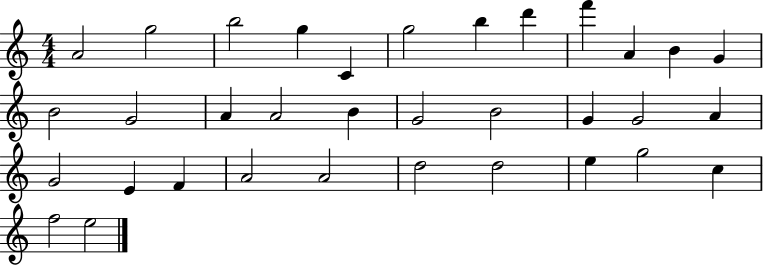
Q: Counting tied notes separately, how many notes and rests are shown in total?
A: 34